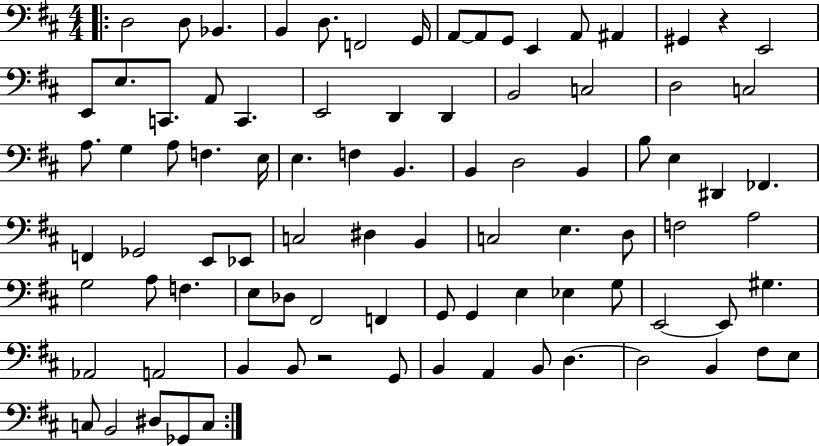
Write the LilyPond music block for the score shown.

{
  \clef bass
  \numericTimeSignature
  \time 4/4
  \key d \major
  \repeat volta 2 { \bar ".|:" d2 d8 bes,4. | b,4 d8. f,2 g,16 | a,8~ a,8 g,8 e,4 a,8 ais,4 | gis,4 r4 e,2 | \break e,8 e8. c,8. a,8 c,4. | e,2 d,4 d,4 | b,2 c2 | d2 c2 | \break a8. g4 a8 f4. e16 | e4. f4 b,4. | b,4 d2 b,4 | b8 e4 dis,4 fes,4. | \break f,4 ges,2 e,8 ees,8 | c2 dis4 b,4 | c2 e4. d8 | f2 a2 | \break g2 a8 f4. | e8 des8 fis,2 f,4 | g,8 g,4 e4 ees4 g8 | e,2~ e,8 gis4. | \break aes,2 a,2 | b,4 b,8 r2 g,8 | b,4 a,4 b,8 d4.~ | d2 b,4 fis8 e8 | \break c8 b,2 dis8 ges,8 c8 | }
}